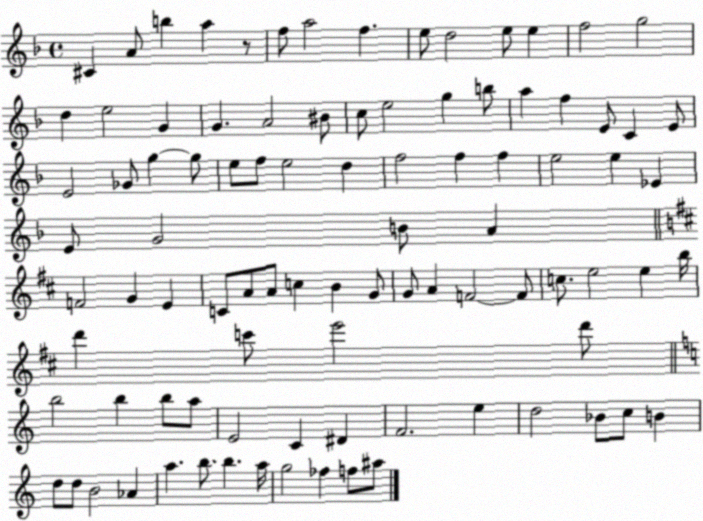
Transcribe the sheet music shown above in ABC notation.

X:1
T:
M:C
L:1/8
K:F
^C2 A =b2 a2 z | f a4 f3 | e d4 e e2 | f4 g4 |
d2 e4 G2 | G3 A4 ^B | c e4 g2 =b | a2 f2 E C2 E |
E4 _G =g2- =g | e f e4 d2 | f4 f2 f2 | e4 e2 _E2 |
E G4 =B A2 ||
K:D
=F4 G2 E2 | =C A A =c2 B2 G | G A2 =F4- =F | =c3/2 e4 e2 b/2 |
d'2 =c' e'4 d' ||
K:C
b4 b2 b a | E4 C2 ^D2 | F6 e2 | d4 _B c =B2 |
d d B4 _A2 | a3 b3/2 b3 a/2 | g4 _f2 =f ^a |]